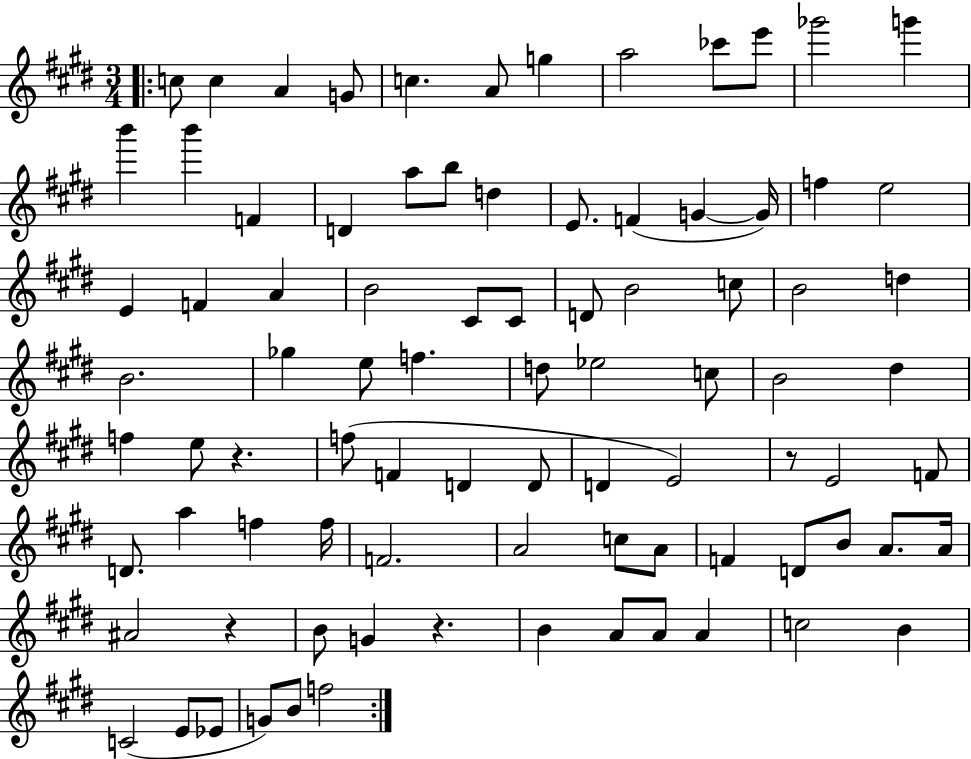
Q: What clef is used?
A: treble